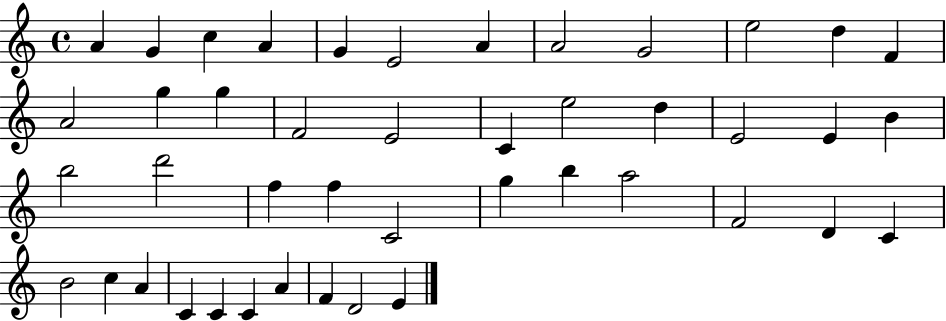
X:1
T:
M:C
L:1/8
K:C
A2 G2 c2 A2 | G2 E4 A2 | A4 G4 | e4 d2 F2 |
A4 g2 g2 | F4 E4 | C2 e4 d2 | E4 E2 B2 |
b4 d'4 | f2 f2 C4 | g2 b2 a4 | F4 D2 C2 |
B4 c2 A2 | C2 C2 C2 A2 | F2 D4 E2 |]